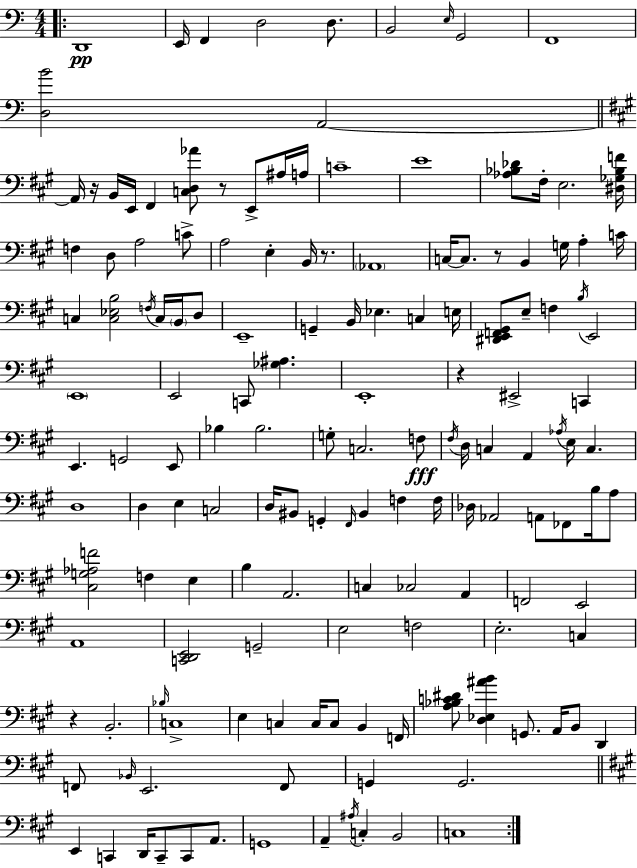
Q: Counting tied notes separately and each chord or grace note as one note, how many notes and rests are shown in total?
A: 151